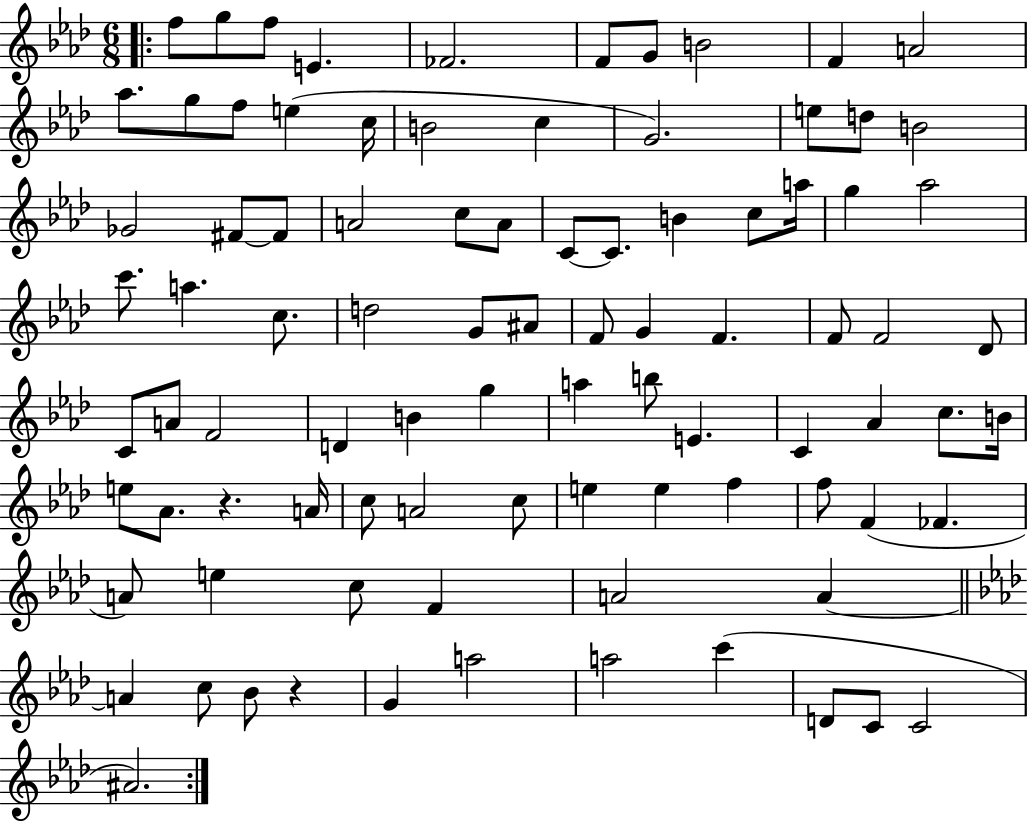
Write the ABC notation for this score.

X:1
T:
M:6/8
L:1/8
K:Ab
|: f g f =E3 | _F6 | F G =B4 | F2 =A4 |
a3/2 g f (=e2 c/2 | =B4 c2 | G6) | =e =d =B4 |
_G4 ^F- ^F | =A4 c =A | C- C3/2 =B2 c =a/2 | g2 a4 |
c'3/2 =a3 c3/2 | =d4 G ^A | F G2 F3 | F F4 D |
C =A F4 | =D2 =B2 g2 | =a2 =b =E3 | C2 A2 c3/2 =B/2 |
=e A3/2 z3 =A/2 | c =A4 c | =e2 =e2 f2 | f (F2 _F3 |
=A) =e2 c F2 | =A4 =A2- ||
K:Fm
=A2 c B z2 | G2 =a4 | =a4 (c'2 | =D C C4 |
^A6) :|